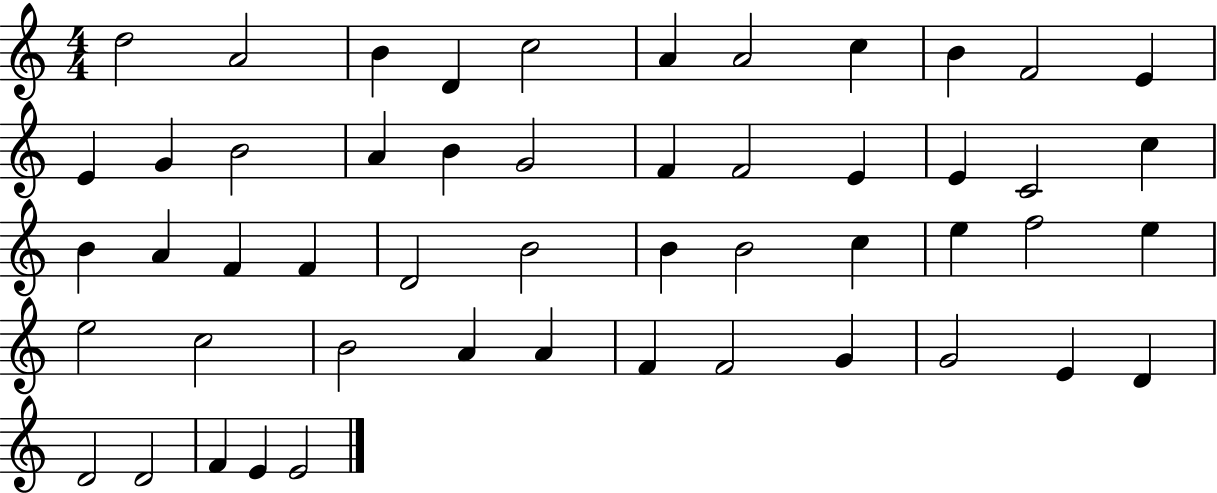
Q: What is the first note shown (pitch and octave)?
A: D5